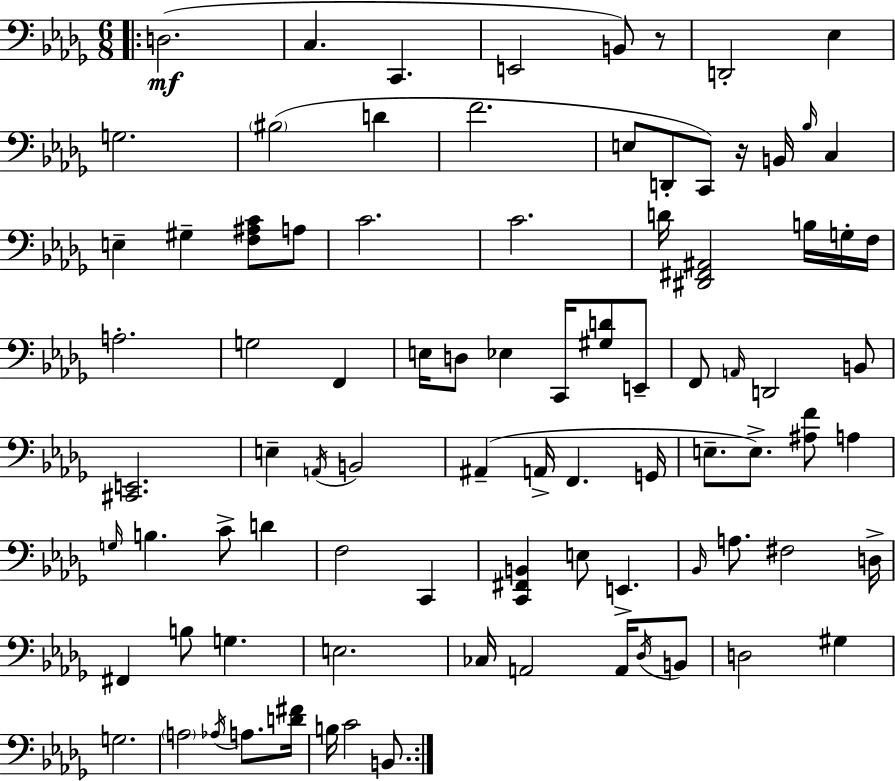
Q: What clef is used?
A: bass